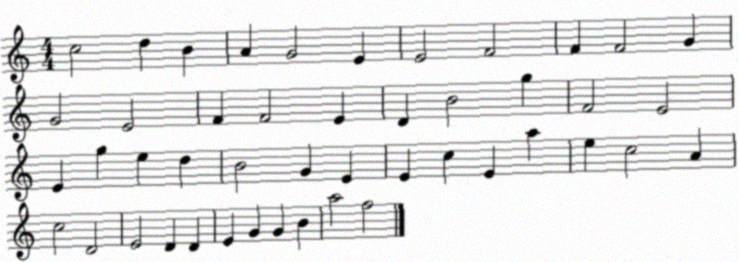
X:1
T:
M:4/4
L:1/8
K:C
c4 d2 B2 | A2 G4 E2 | E4 F4 | F2 F4 G2 |
G4 E4 | F2 F4 E2 | D2 B4 g2 | F4 E4 |
E2 g2 e2 d2 | B4 G2 E2 | E2 c2 E2 a2 | e2 c4 A2 |
c4 D4 | E4 D2 D2 | E2 G2 G2 B2 | a4 f4 |]